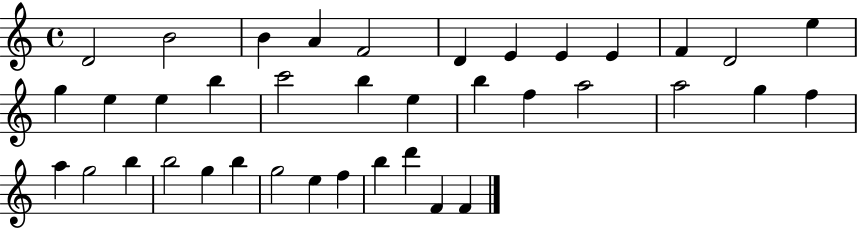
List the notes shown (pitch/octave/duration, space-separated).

D4/h B4/h B4/q A4/q F4/h D4/q E4/q E4/q E4/q F4/q D4/h E5/q G5/q E5/q E5/q B5/q C6/h B5/q E5/q B5/q F5/q A5/h A5/h G5/q F5/q A5/q G5/h B5/q B5/h G5/q B5/q G5/h E5/q F5/q B5/q D6/q F4/q F4/q